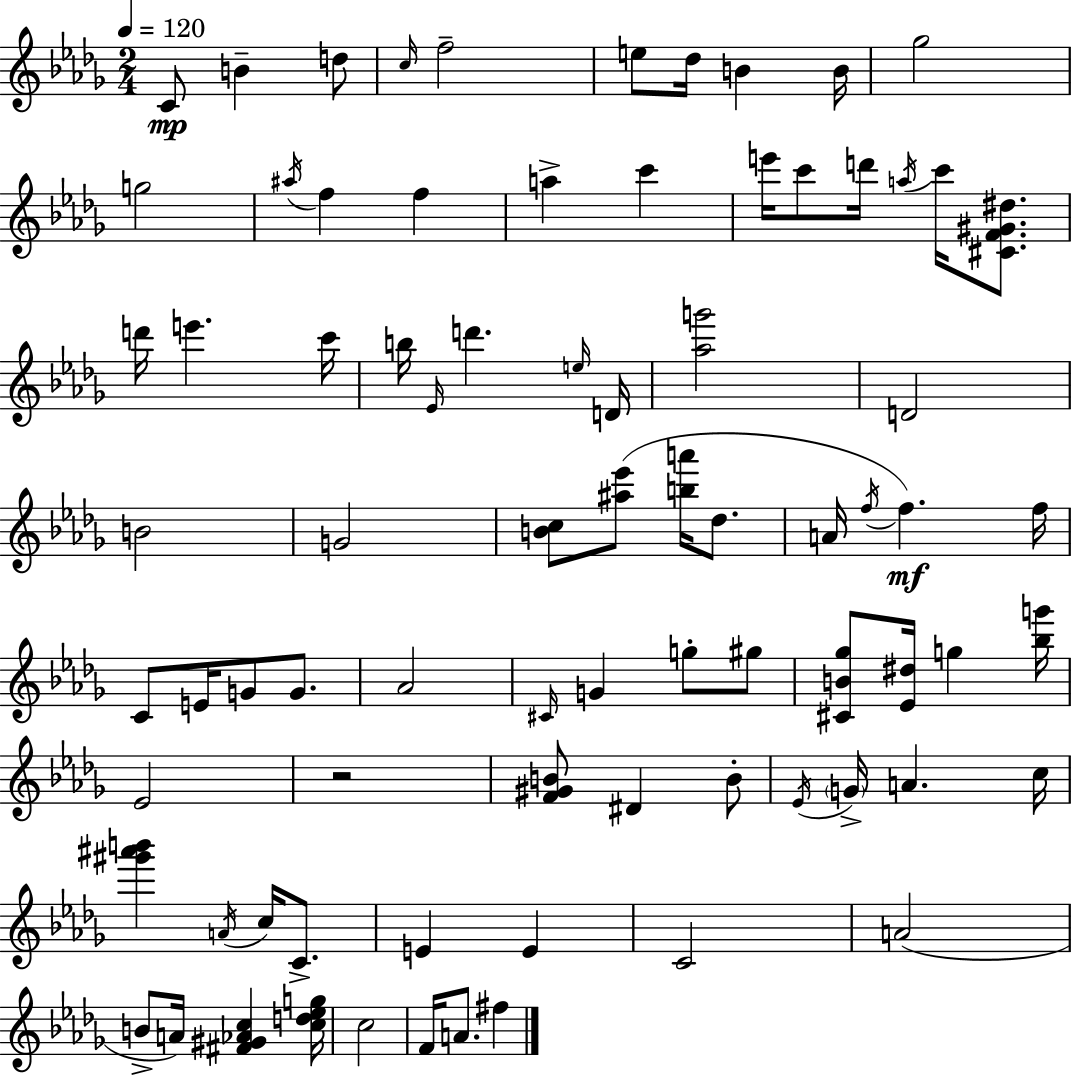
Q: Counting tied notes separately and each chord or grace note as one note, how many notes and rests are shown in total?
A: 80